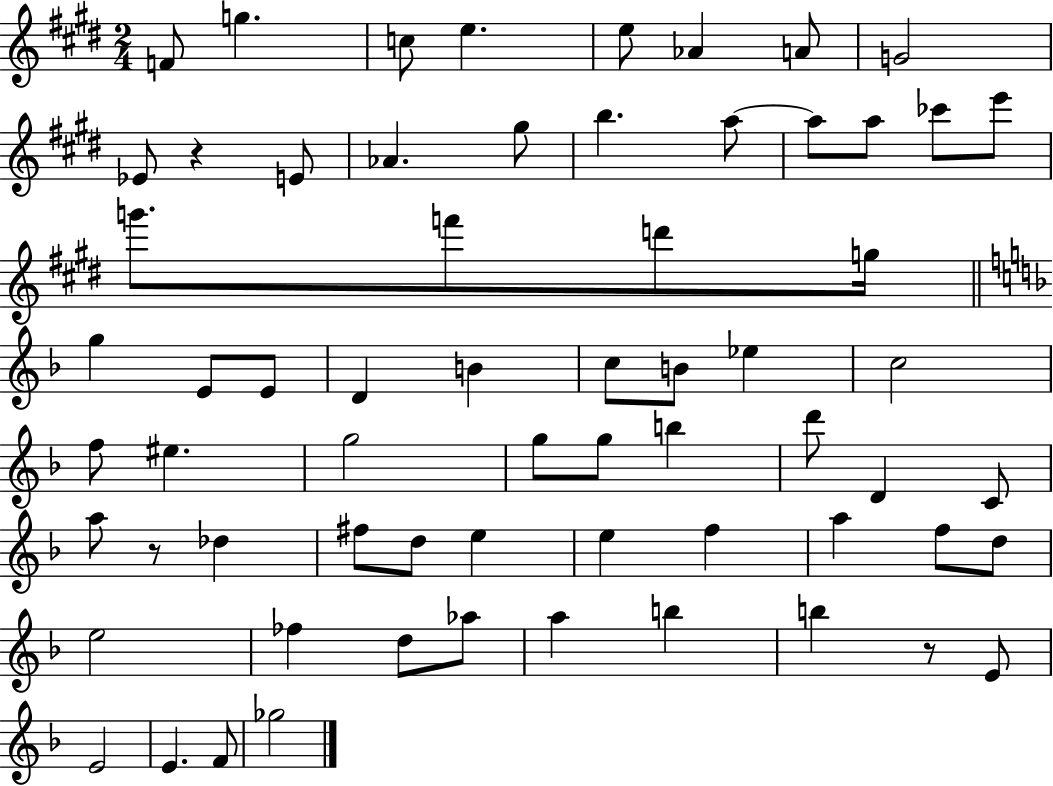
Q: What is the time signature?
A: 2/4